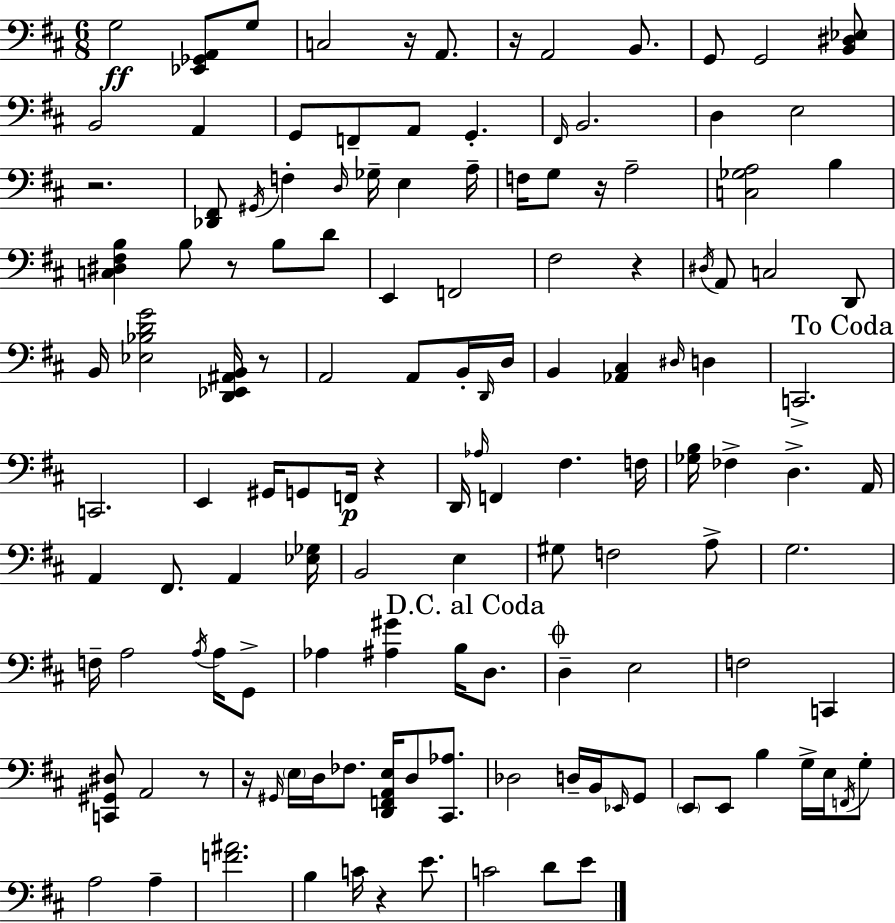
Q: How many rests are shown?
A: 11